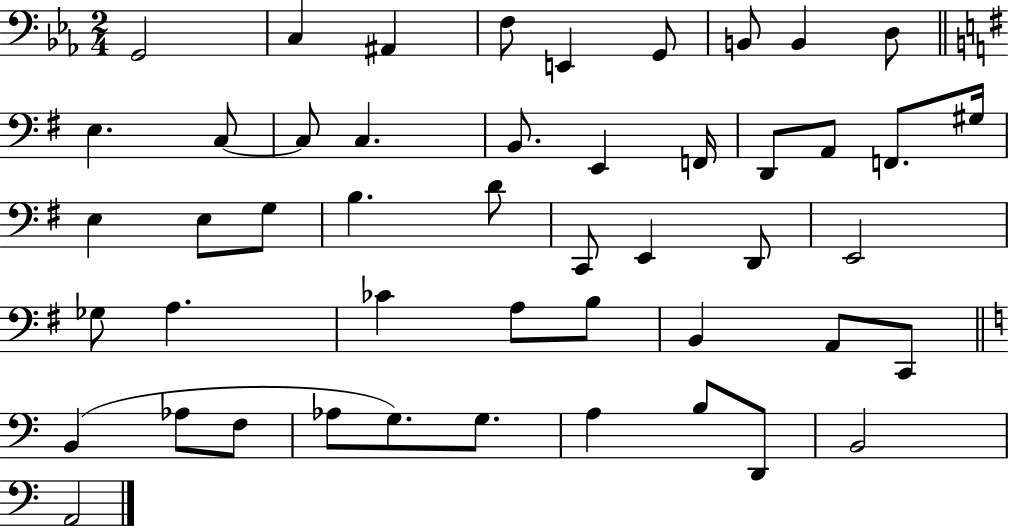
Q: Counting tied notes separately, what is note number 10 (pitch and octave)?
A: E3